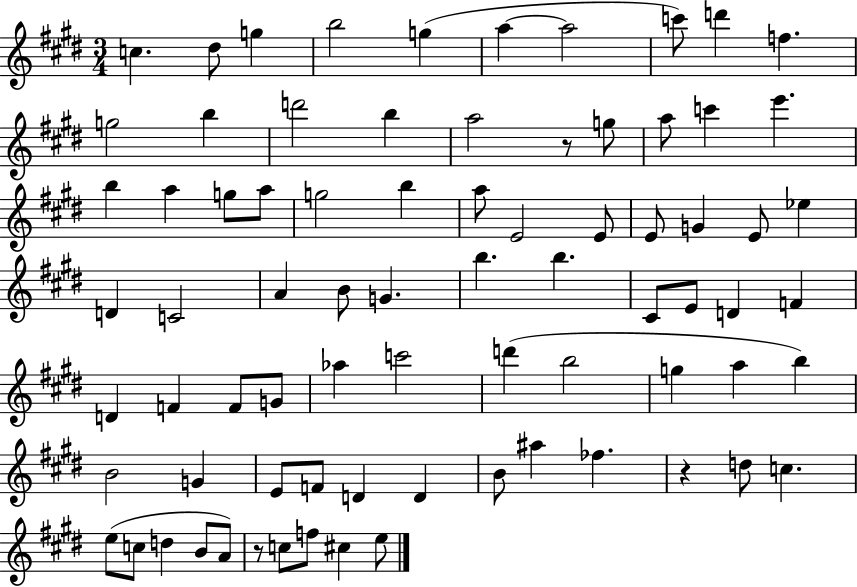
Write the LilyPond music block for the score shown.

{
  \clef treble
  \numericTimeSignature
  \time 3/4
  \key e \major
  c''4. dis''8 g''4 | b''2 g''4( | a''4~ a''2 | c'''8) d'''4 f''4. | \break g''2 b''4 | d'''2 b''4 | a''2 r8 g''8 | a''8 c'''4 e'''4. | \break b''4 a''4 g''8 a''8 | g''2 b''4 | a''8 e'2 e'8 | e'8 g'4 e'8 ees''4 | \break d'4 c'2 | a'4 b'8 g'4. | b''4. b''4. | cis'8 e'8 d'4 f'4 | \break d'4 f'4 f'8 g'8 | aes''4 c'''2 | d'''4( b''2 | g''4 a''4 b''4) | \break b'2 g'4 | e'8 f'8 d'4 d'4 | b'8 ais''4 fes''4. | r4 d''8 c''4. | \break e''8( c''8 d''4 b'8 a'8) | r8 c''8 f''8 cis''4 e''8 | \bar "|."
}